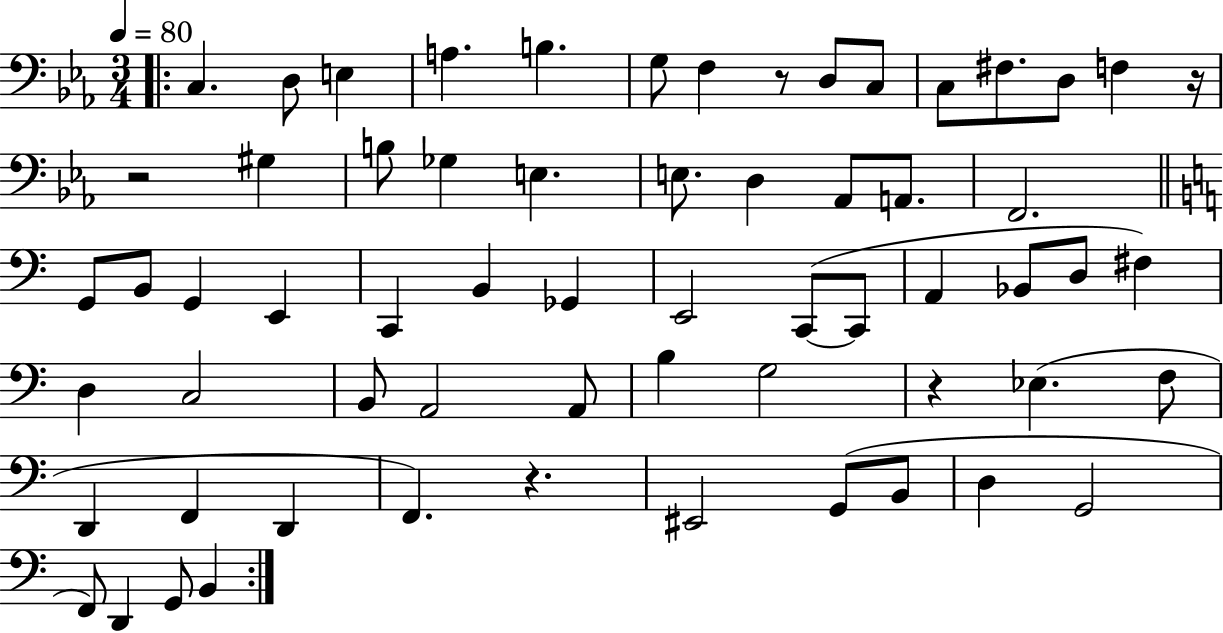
C3/q. D3/e E3/q A3/q. B3/q. G3/e F3/q R/e D3/e C3/e C3/e F#3/e. D3/e F3/q R/s R/h G#3/q B3/e Gb3/q E3/q. E3/e. D3/q Ab2/e A2/e. F2/h. G2/e B2/e G2/q E2/q C2/q B2/q Gb2/q E2/h C2/e C2/e A2/q Bb2/e D3/e F#3/q D3/q C3/h B2/e A2/h A2/e B3/q G3/h R/q Eb3/q. F3/e D2/q F2/q D2/q F2/q. R/q. E#2/h G2/e B2/e D3/q G2/h F2/e D2/q G2/e B2/q